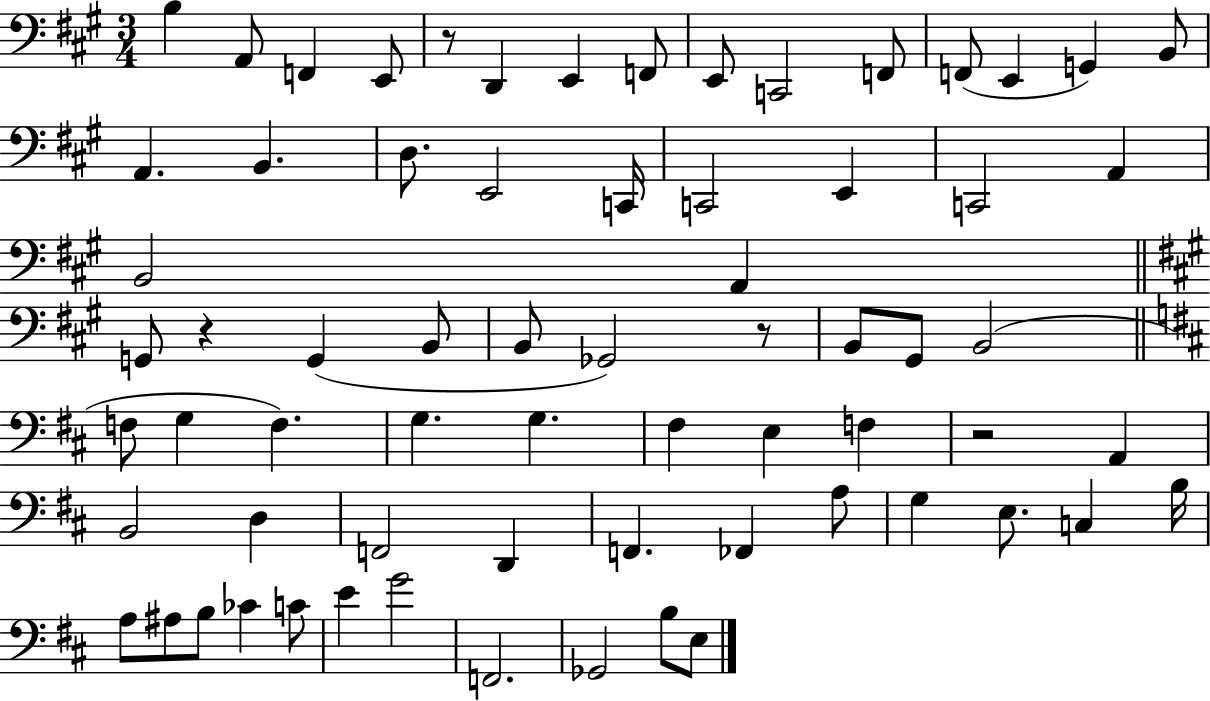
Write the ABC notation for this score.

X:1
T:
M:3/4
L:1/8
K:A clef=bass
B,2 A,, =F,,2 E,, | z D,,2 E,,2 =F,, | E,, =C,,4 =F,, | (=F,, E,,2 =G,,2) B,, |
A,,3 B,,3 | D,3/2 E,,4 =C,,/2 | =C,,4 E,,2 | =C,,4 A,,2 |
B,,4 A,,2 ||
K:A clef=bass
=G,, z2 (=G,,2 B,, | B,, _G,,4) z | B,, G,, (B,,4 ||
K:Bm clef=bass
=F, G,2 =F,3) | G,3 G,3 | F,2 E,2 =F,2 | z4 A,,2 |
B,,4 D,2 | =F,,4 D,,2 | =F,,3 _F,,2 A, | G,2 E,3/2 =C,2 B,/2 |
A, ^A, B, _C2 =C | E2 G4 | =F,,6 | _G,,4 B, E, |]